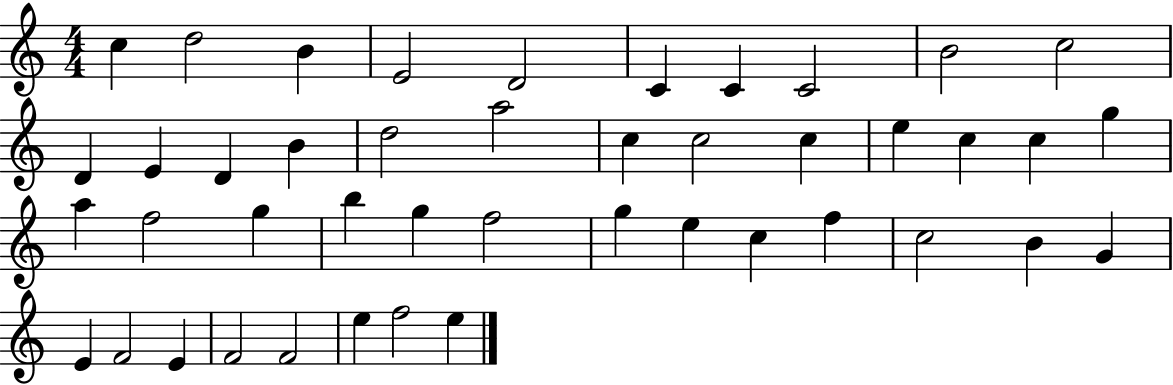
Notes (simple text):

C5/q D5/h B4/q E4/h D4/h C4/q C4/q C4/h B4/h C5/h D4/q E4/q D4/q B4/q D5/h A5/h C5/q C5/h C5/q E5/q C5/q C5/q G5/q A5/q F5/h G5/q B5/q G5/q F5/h G5/q E5/q C5/q F5/q C5/h B4/q G4/q E4/q F4/h E4/q F4/h F4/h E5/q F5/h E5/q